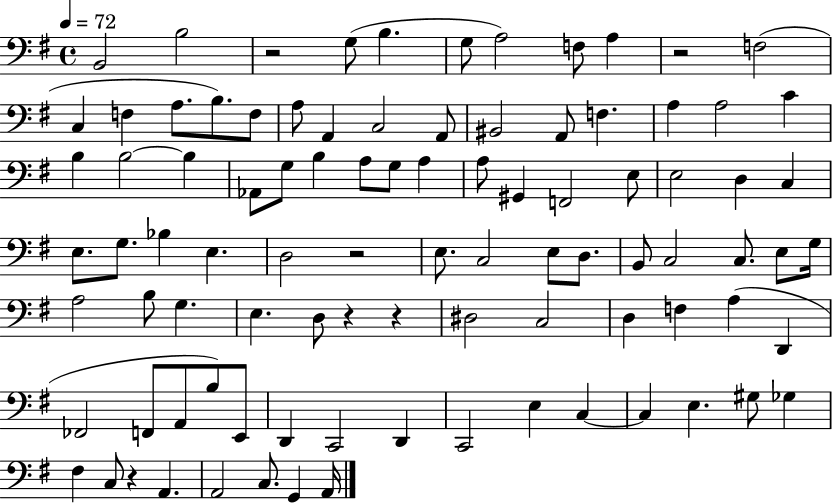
B2/h B3/h R/h G3/e B3/q. G3/e A3/h F3/e A3/q R/h F3/h C3/q F3/q A3/e. B3/e. F3/e A3/e A2/q C3/h A2/e B#2/h A2/e F3/q. A3/q A3/h C4/q B3/q B3/h B3/q Ab2/e G3/e B3/q A3/e G3/e A3/q A3/e G#2/q F2/h E3/e E3/h D3/q C3/q E3/e. G3/e. Bb3/q E3/q. D3/h R/h E3/e. C3/h E3/e D3/e. B2/e C3/h C3/e. E3/e G3/s A3/h B3/e G3/q. E3/q. D3/e R/q R/q D#3/h C3/h D3/q F3/q A3/q D2/q Fb2/h F2/e A2/e B3/e E2/e D2/q C2/h D2/q C2/h E3/q C3/q C3/q E3/q. G#3/e Gb3/q F#3/q C3/e R/q A2/q. A2/h C3/e. G2/q A2/s